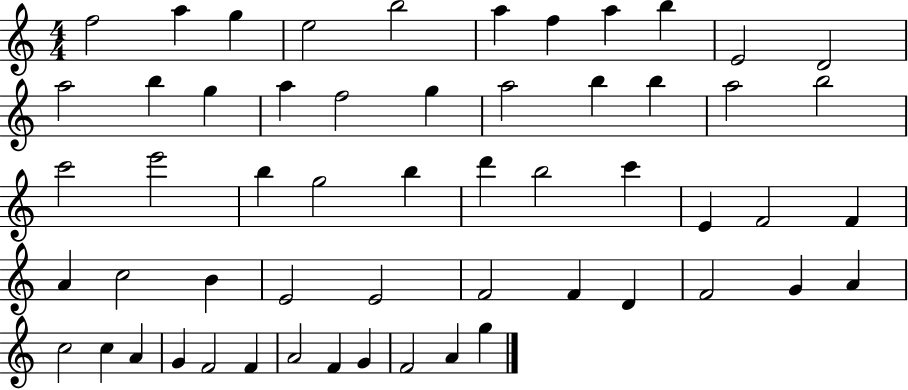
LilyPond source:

{
  \clef treble
  \numericTimeSignature
  \time 4/4
  \key c \major
  f''2 a''4 g''4 | e''2 b''2 | a''4 f''4 a''4 b''4 | e'2 d'2 | \break a''2 b''4 g''4 | a''4 f''2 g''4 | a''2 b''4 b''4 | a''2 b''2 | \break c'''2 e'''2 | b''4 g''2 b''4 | d'''4 b''2 c'''4 | e'4 f'2 f'4 | \break a'4 c''2 b'4 | e'2 e'2 | f'2 f'4 d'4 | f'2 g'4 a'4 | \break c''2 c''4 a'4 | g'4 f'2 f'4 | a'2 f'4 g'4 | f'2 a'4 g''4 | \break \bar "|."
}